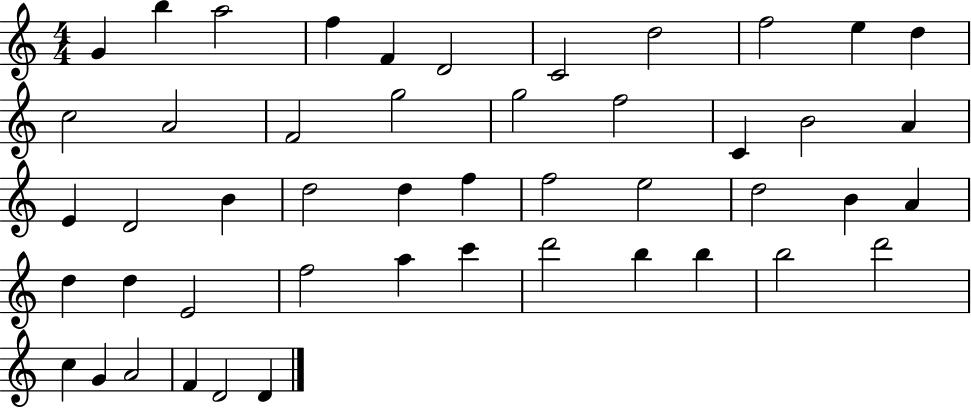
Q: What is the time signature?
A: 4/4